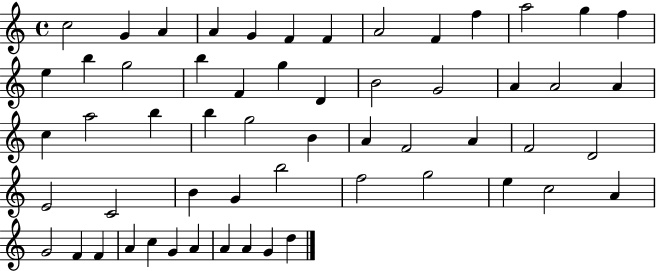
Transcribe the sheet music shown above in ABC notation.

X:1
T:
M:C
L:1/8
K:C
c4 G2 A2 | A2 G2 F2 F2 | A4 F2 f2 | a4 g2 f2 |
e2 b2 g4 | b2 F2 g2 D2 | B4 G4 | A2 A4 A2 |
c2 a4 b2 | b2 g4 B2 | A2 F4 A2 | F4 D4 |
E4 C4 | B2 G2 b4 | f4 g4 | e2 c4 A2 |
G4 F2 F2 | A2 c2 G2 A2 | A2 A2 G2 d2 |]